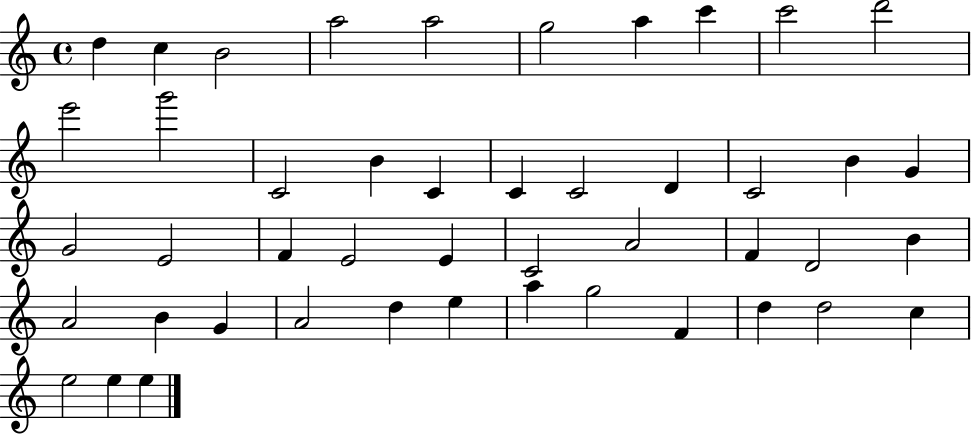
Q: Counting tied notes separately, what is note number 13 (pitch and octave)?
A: C4